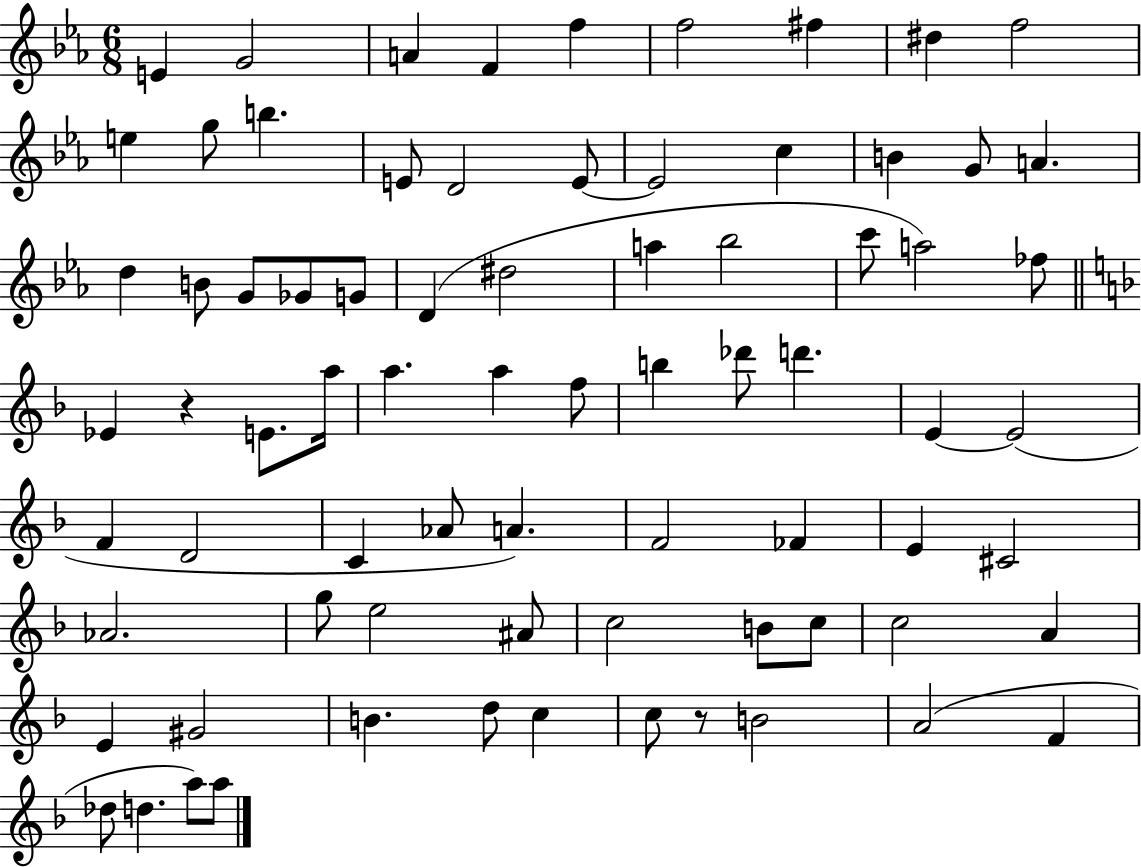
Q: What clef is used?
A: treble